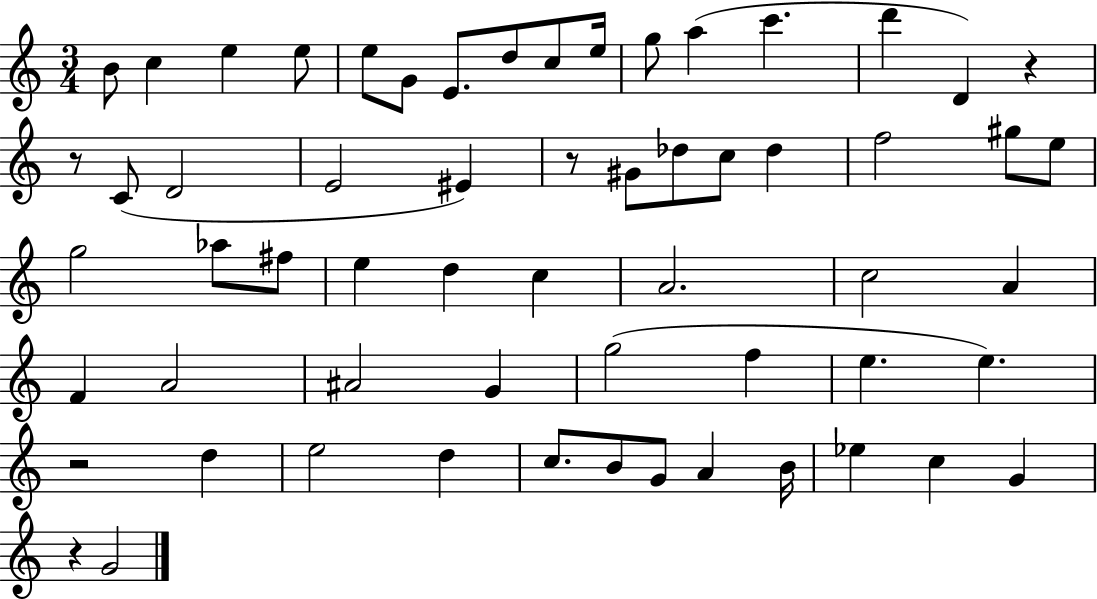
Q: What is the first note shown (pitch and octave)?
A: B4